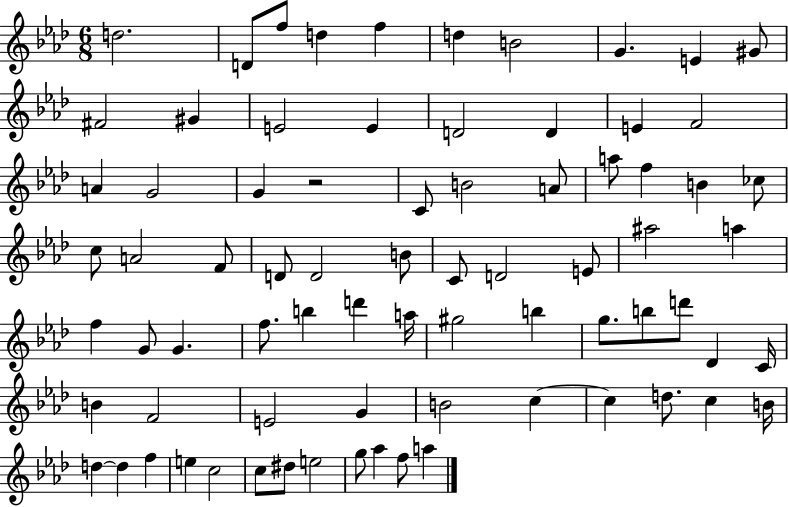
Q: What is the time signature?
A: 6/8